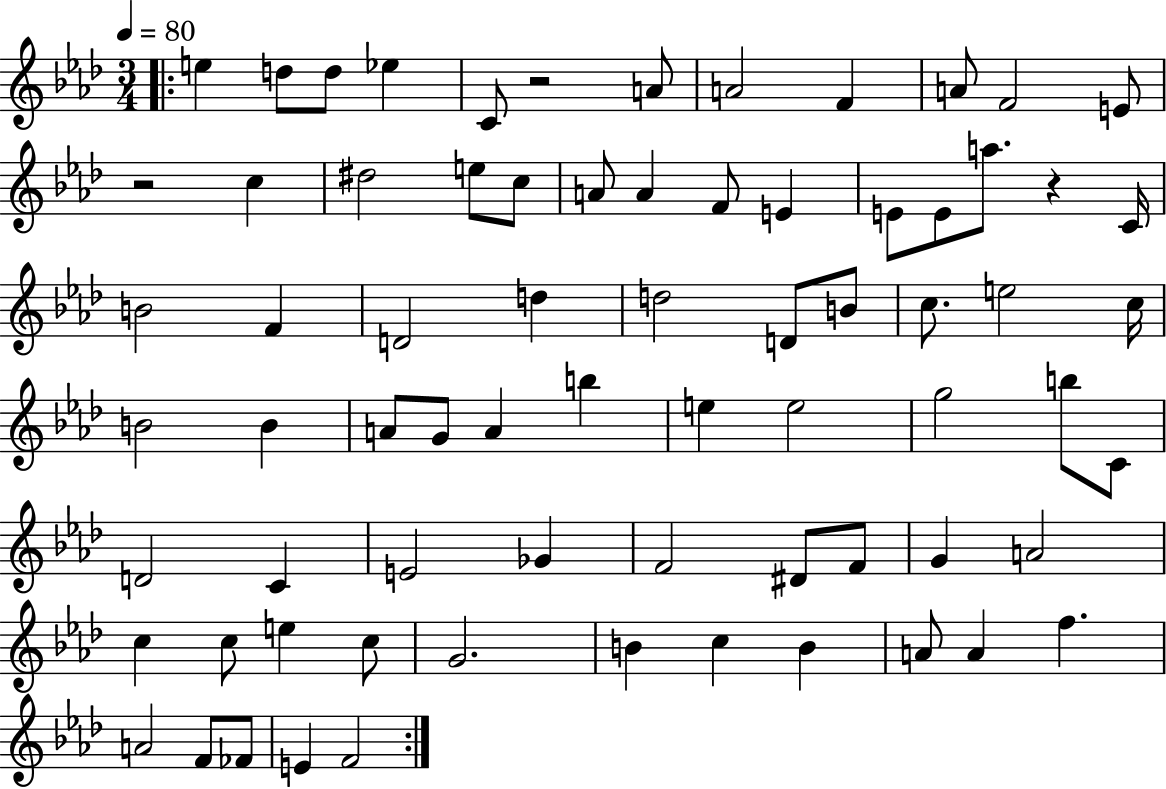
X:1
T:
M:3/4
L:1/8
Q:1/4=80
K:Ab
|: =e2 =d =d _e2 | C z4 =A | =A4 F2 | =A F4 =E |
z4 c2 | ^d4 =e c | =A =A2 F =E2 | =E =E =a3/2 z2 C/2 |
=B4 F2 | =D4 =d2 | =d4 =D =B | c3/2 =e4 c/2 |
=B4 =B2 | =A G =A2 =b2 | =e2 =e4 | g4 =b C |
=D4 C2 | =E4 _G2 | F4 ^D F | G2 =A4 |
c2 c =e2 c | G6 | =B2 c2 =B2 | =A =A2 f3 |
=A4 F _F | =E2 F4 :|